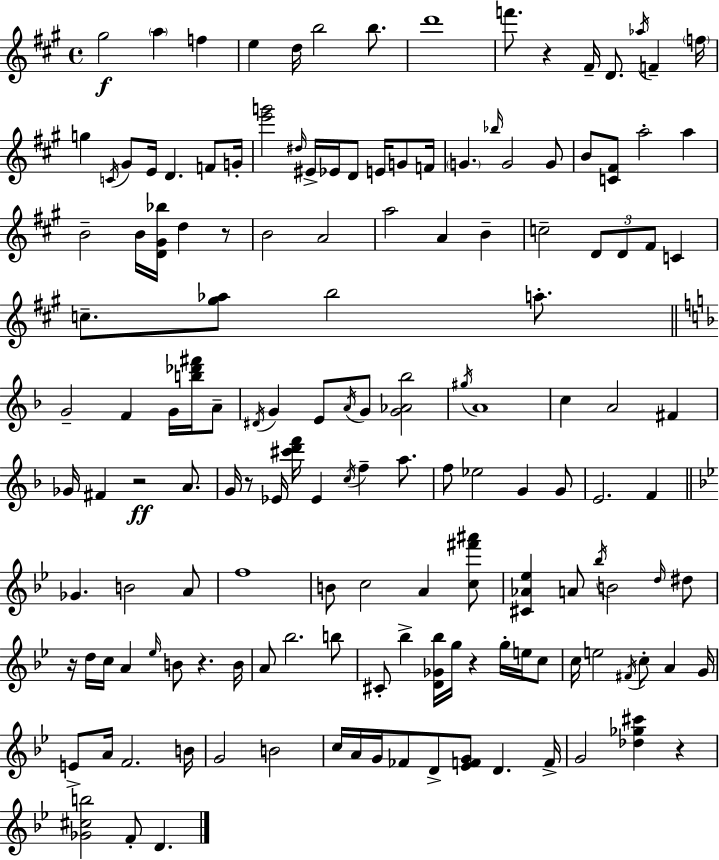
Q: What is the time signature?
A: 4/4